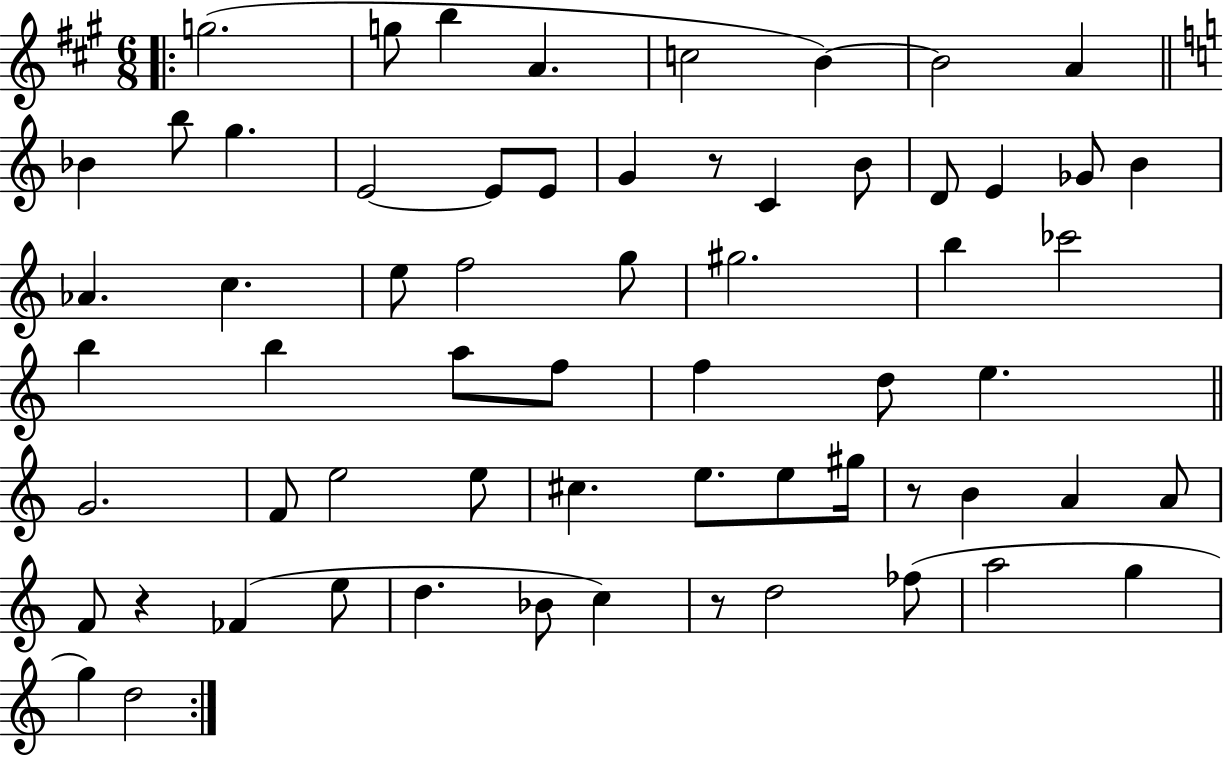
X:1
T:
M:6/8
L:1/8
K:A
|: (=g6 | =g b2 A3 | =c4 B2-) | B4 A2 ||
K:C
_B2 =b g3 | E4- E E | G2 z C2 B | D E2 _G B2 |
_A3 c3 | e f4 g | ^g6 | b2 _c'4 |
b2 b2 a f | f2 d e3 ||
K:C
G6 | F e4 e | ^c3 e3/2 e ^g/2 | z B2 A2 A |
F z2 (_F2 e | d3 _B c2) | z d4 (_f | a4 g2 |
g2) d4 :|